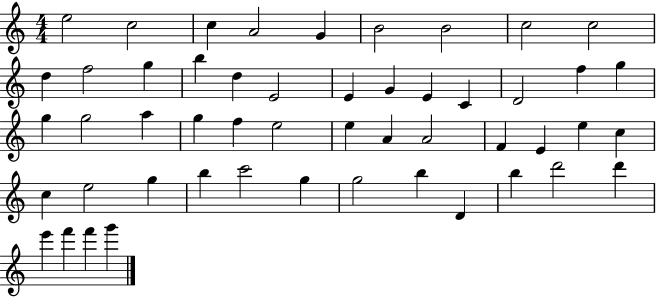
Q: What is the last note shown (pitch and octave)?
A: G6